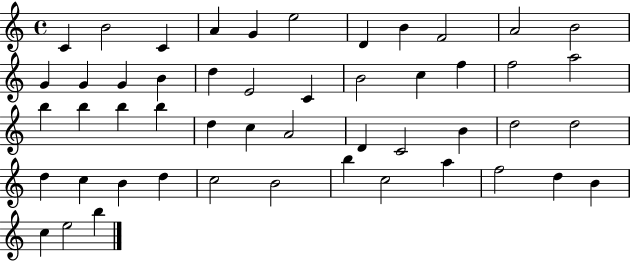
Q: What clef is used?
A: treble